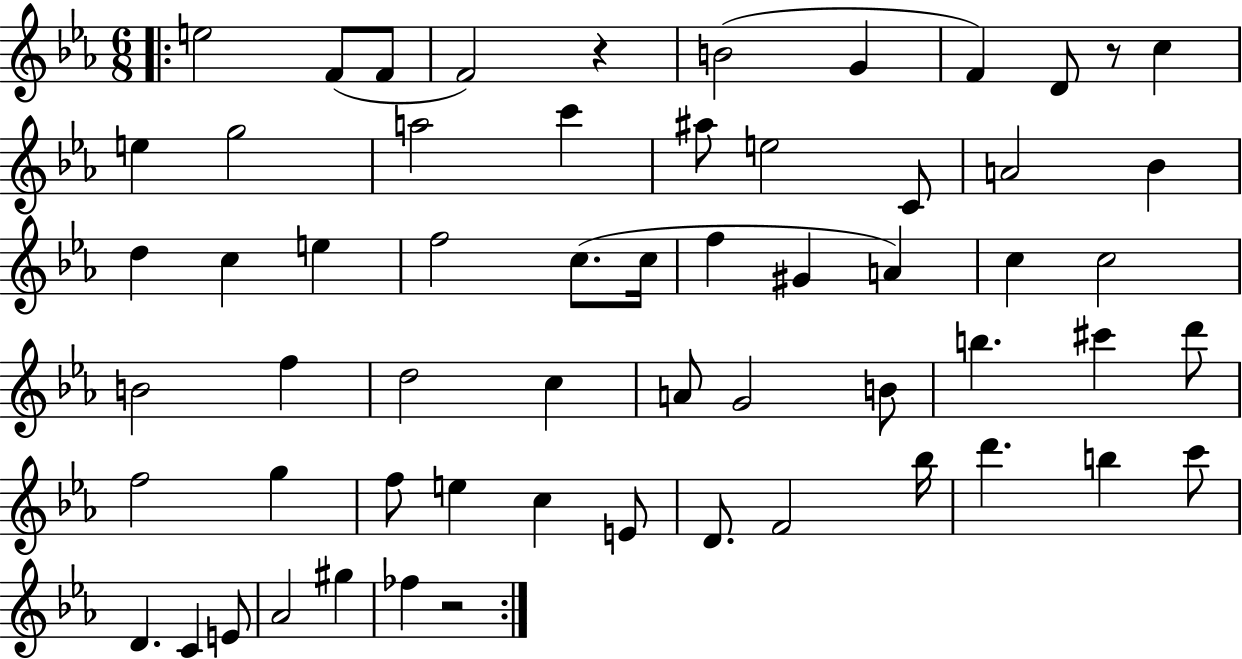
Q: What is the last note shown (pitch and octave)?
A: Fb5